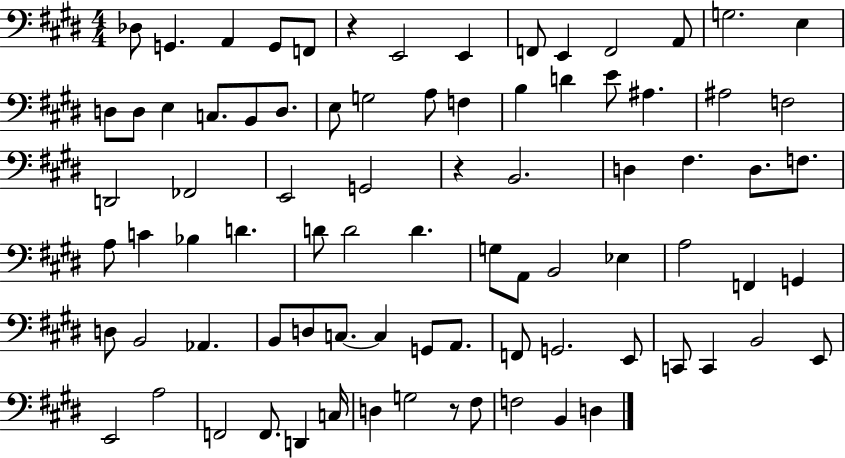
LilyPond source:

{
  \clef bass
  \numericTimeSignature
  \time 4/4
  \key e \major
  des8 g,4. a,4 g,8 f,8 | r4 e,2 e,4 | f,8 e,4 f,2 a,8 | g2. e4 | \break d8 d8 e4 c8. b,8 d8. | e8 g2 a8 f4 | b4 d'4 e'8 ais4. | ais2 f2 | \break d,2 fes,2 | e,2 g,2 | r4 b,2. | d4 fis4. d8. f8. | \break a8 c'4 bes4 d'4. | d'8 d'2 d'4. | g8 a,8 b,2 ees4 | a2 f,4 g,4 | \break d8 b,2 aes,4. | b,8 d8 c8.~ c4 g,8 a,8. | f,8 g,2. e,8 | c,8 c,4 b,2 e,8 | \break e,2 a2 | f,2 f,8. d,4 c16 | d4 g2 r8 fis8 | f2 b,4 d4 | \break \bar "|."
}